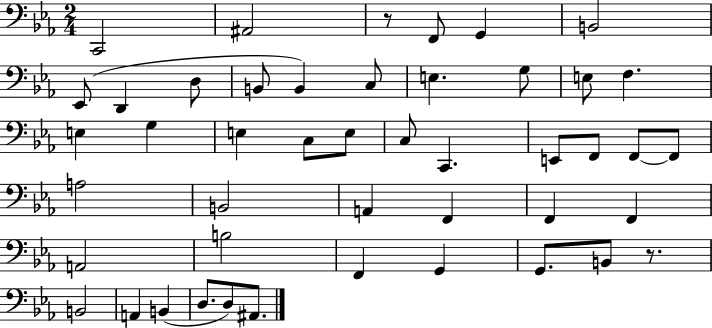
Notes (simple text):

C2/h A#2/h R/e F2/e G2/q B2/h Eb2/e D2/q D3/e B2/e B2/q C3/e E3/q. G3/e E3/e F3/q. E3/q G3/q E3/q C3/e E3/e C3/e C2/q. E2/e F2/e F2/e F2/e A3/h B2/h A2/q F2/q F2/q F2/q A2/h B3/h F2/q G2/q G2/e. B2/e R/e. B2/h A2/q B2/q D3/e. D3/e A#2/e.